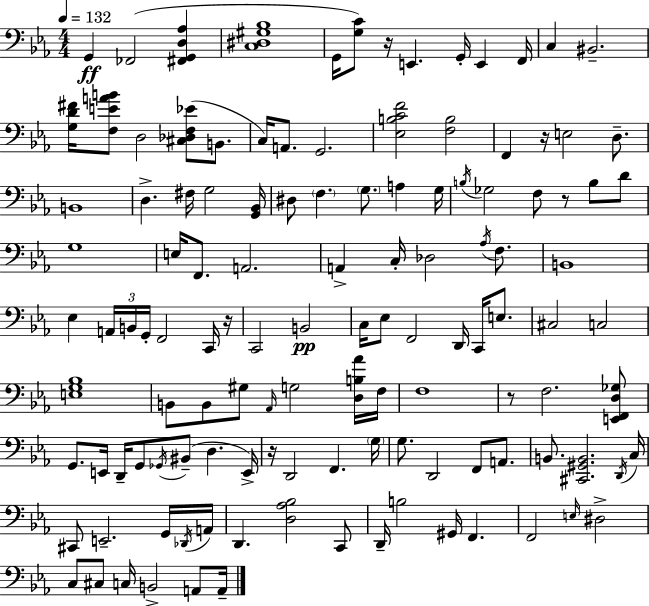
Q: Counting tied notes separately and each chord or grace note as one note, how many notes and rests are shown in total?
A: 123